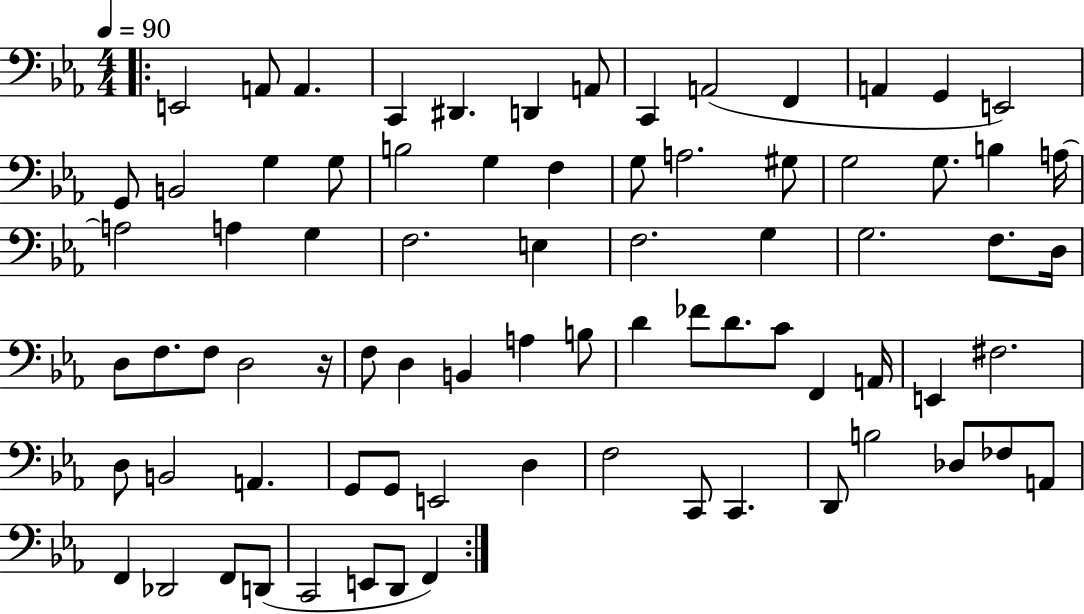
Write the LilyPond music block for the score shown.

{
  \clef bass
  \numericTimeSignature
  \time 4/4
  \key ees \major
  \tempo 4 = 90
  \repeat volta 2 { \bar ".|:" e,2 a,8 a,4. | c,4 dis,4. d,4 a,8 | c,4 a,2( f,4 | a,4 g,4 e,2) | \break g,8 b,2 g4 g8 | b2 g4 f4 | g8 a2. gis8 | g2 g8. b4 a16~ | \break a2 a4 g4 | f2. e4 | f2. g4 | g2. f8. d16 | \break d8 f8. f8 d2 r16 | f8 d4 b,4 a4 b8 | d'4 fes'8 d'8. c'8 f,4 a,16 | e,4 fis2. | \break d8 b,2 a,4. | g,8 g,8 e,2 d4 | f2 c,8 c,4. | d,8 b2 des8 fes8 a,8 | \break f,4 des,2 f,8 d,8( | c,2 e,8 d,8 f,4) | }
}